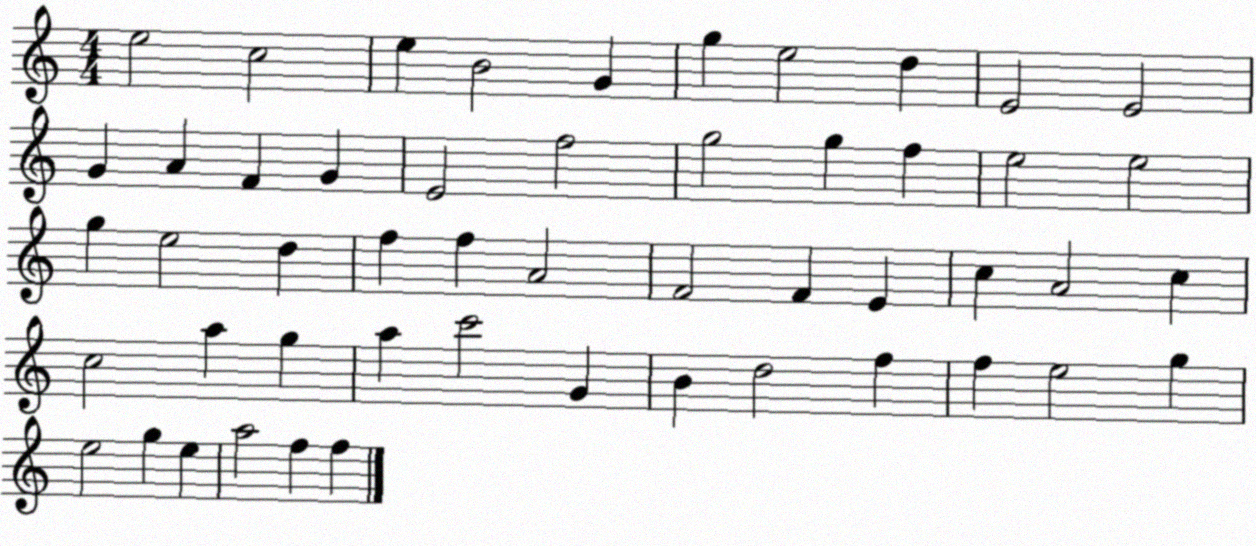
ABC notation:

X:1
T:
M:4/4
L:1/8
K:C
e4 c4 | e2 B4 G2 | g2 e4 d2 | E4 E4 |
G2 A2 F2 G2 | E4 f4 | g4 g2 f2 | e4 e4 |
g2 e4 d2 | f2 f2 A4 | F4 F2 E2 | c2 A4 c2 |
c4 a2 g2 | a2 c'4 G2 | B2 d4 f2 | f2 e4 g2 |
e4 g2 e2 | a4 f2 f2 |]